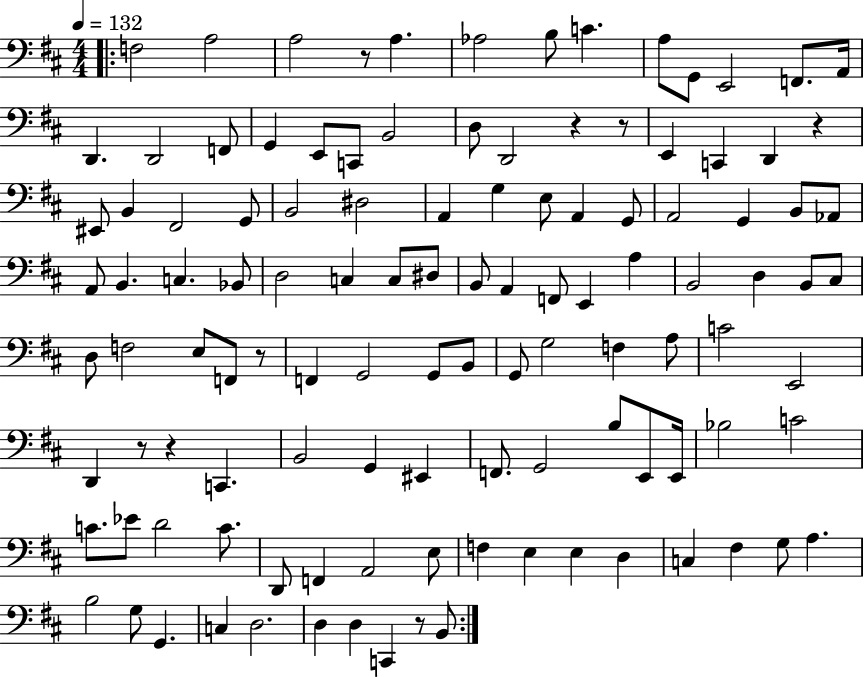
{
  \clef bass
  \numericTimeSignature
  \time 4/4
  \key d \major
  \tempo 4 = 132
  \repeat volta 2 { \bar ".|:" f2 a2 | a2 r8 a4. | aes2 b8 c'4. | a8 g,8 e,2 f,8. a,16 | \break d,4. d,2 f,8 | g,4 e,8 c,8 b,2 | d8 d,2 r4 r8 | e,4 c,4 d,4 r4 | \break eis,8 b,4 fis,2 g,8 | b,2 dis2 | a,4 g4 e8 a,4 g,8 | a,2 g,4 b,8 aes,8 | \break a,8 b,4. c4. bes,8 | d2 c4 c8 dis8 | b,8 a,4 f,8 e,4 a4 | b,2 d4 b,8 cis8 | \break d8 f2 e8 f,8 r8 | f,4 g,2 g,8 b,8 | g,8 g2 f4 a8 | c'2 e,2 | \break d,4 r8 r4 c,4. | b,2 g,4 eis,4 | f,8. g,2 b8 e,8 e,16 | bes2 c'2 | \break c'8. ees'8 d'2 c'8. | d,8 f,4 a,2 e8 | f4 e4 e4 d4 | c4 fis4 g8 a4. | \break b2 g8 g,4. | c4 d2. | d4 d4 c,4 r8 b,8 | }
}